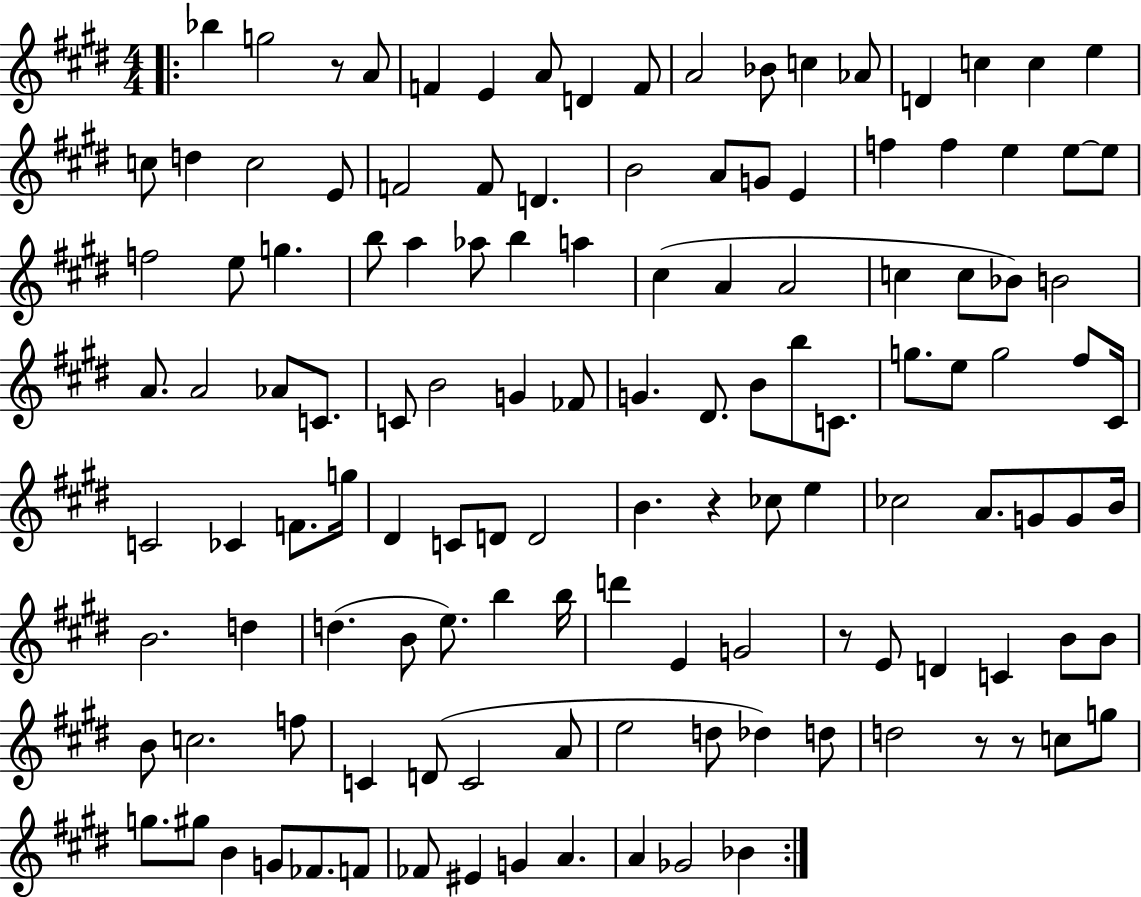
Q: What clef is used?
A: treble